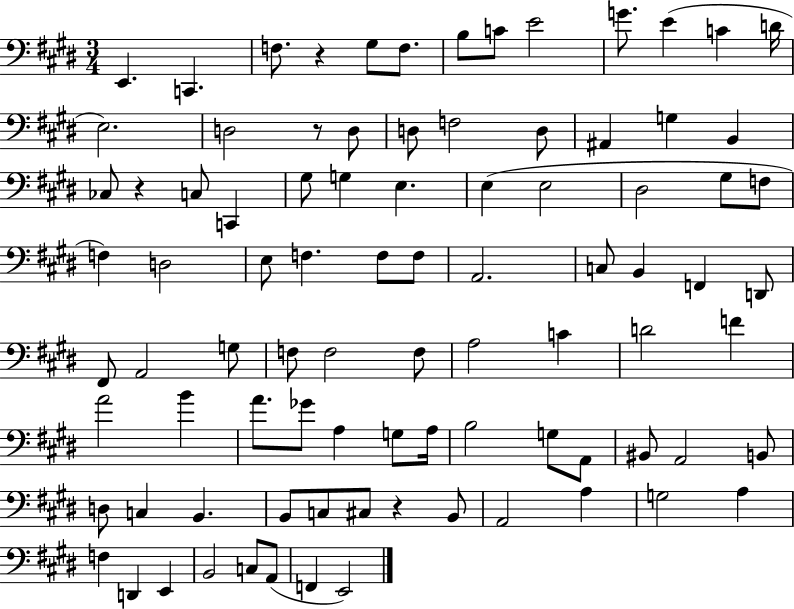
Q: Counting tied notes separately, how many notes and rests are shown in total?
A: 89